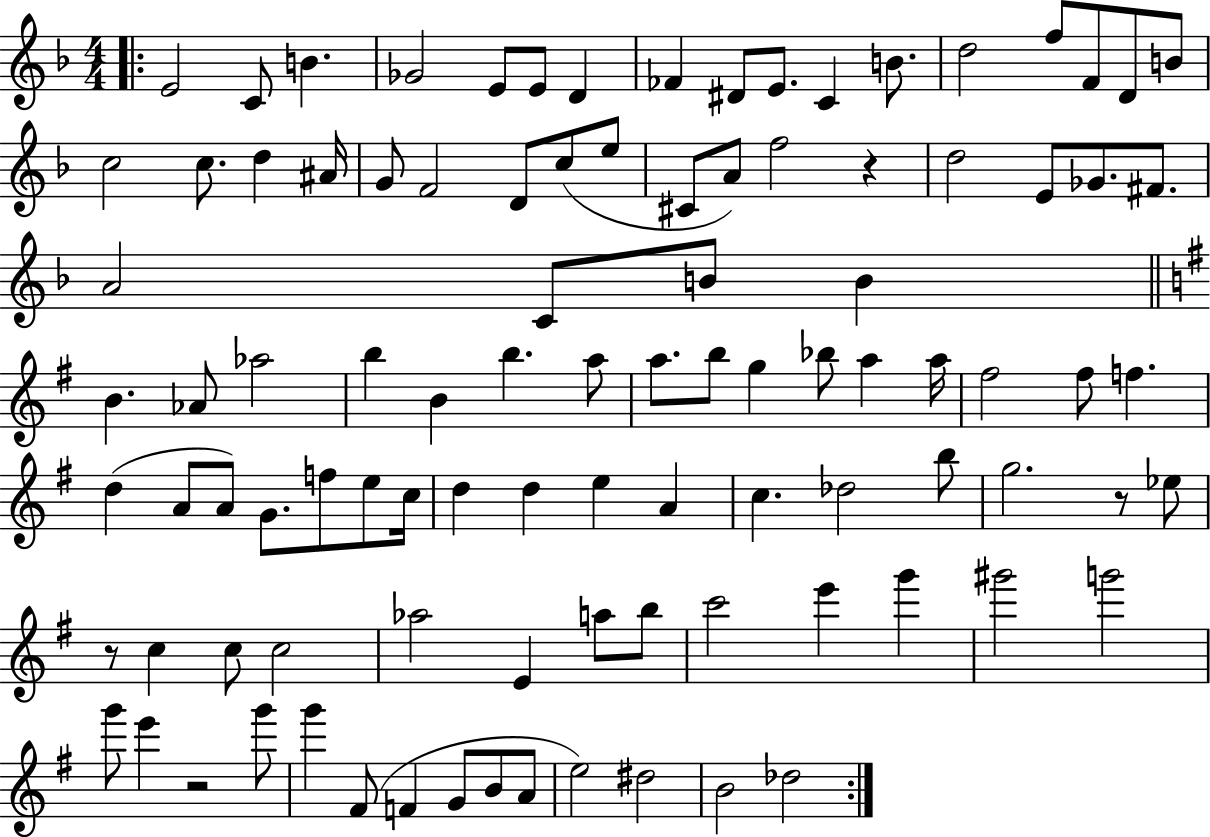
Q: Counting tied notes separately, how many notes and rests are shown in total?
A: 98